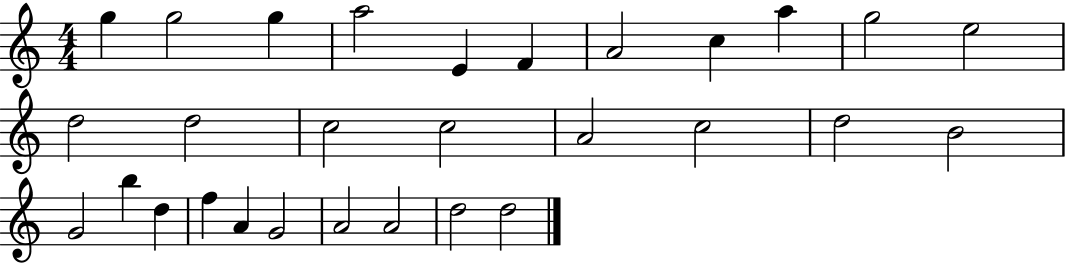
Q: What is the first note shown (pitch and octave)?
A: G5